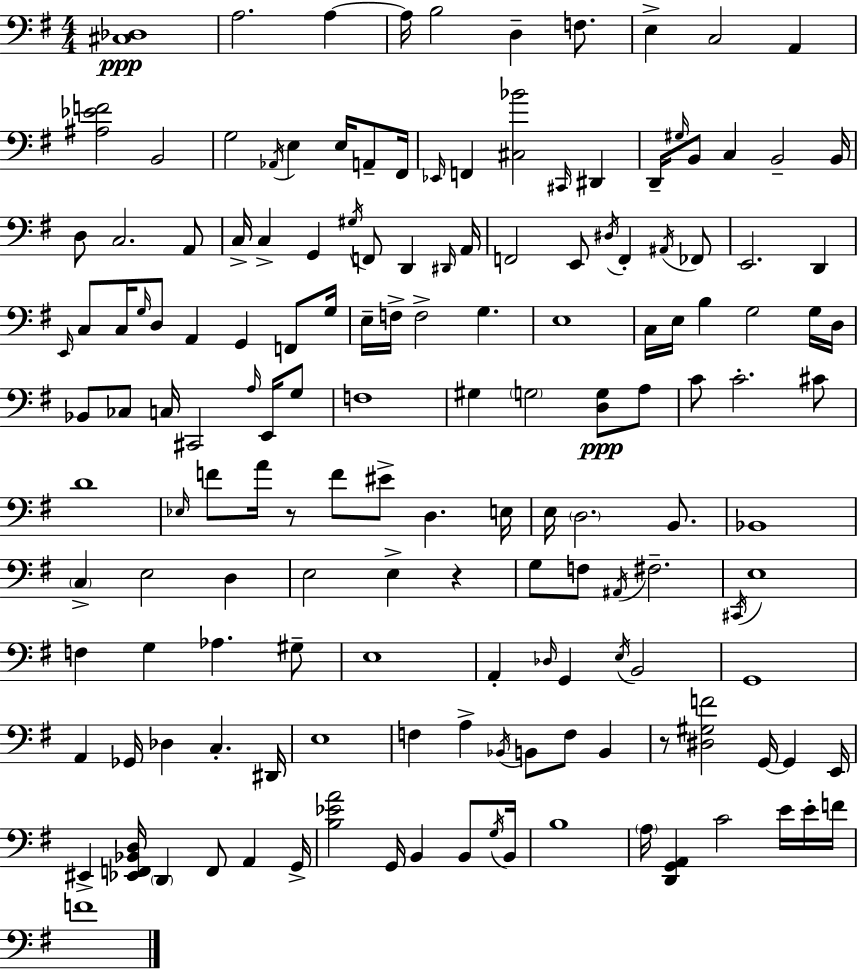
{
  \clef bass
  \numericTimeSignature
  \time 4/4
  \key g \major
  <cis des>1\ppp | a2. a4~ | a16 b2 d4-- f8. | e4-> c2 a,4 | \break <ais ees' f'>2 b,2 | g2 \acciaccatura { aes,16 } e4 e16 a,8-- fis,16 | \grace { ees,16 } f,4 <cis bes'>2 \grace { cis,16 } dis,4 | d,16-- \grace { gis16 } b,8 c4 b,2-- b,16 | \break d8 c2. a,8 | c16-> c4-> g,4 \acciaccatura { gis16 } f,8 d,4 \grace { dis,16 } a,16 | f,2 e,8 \acciaccatura { dis16 } f,4-. \acciaccatura { ais,16 } fes,8 | e,2. d,4 | \break \grace { e,16 } c8 c16 \grace { g16 } d8 a,4 g,4 f,8 g16 | e16-- f16-> f2-> g4. | e1 | c16 e16 b4 g2 g16 d16 | \break bes,8 ces8 c16 cis,2 \grace { a16 } e,16 g8 | f1 | gis4 \parenthesize g2 <d g>8\ppp a8 | c'8 c'2.-. cis'8 | \break d'1 | \grace { ees16 } f'8 a'16 r8 f'8 eis'8-> d4. e16 | e16 \parenthesize d2. b,8. | bes,1 | \break \parenthesize c4-> e2 d4 | e2 e4-> r4 | g8 f8 \acciaccatura { ais,16 } fis2.-- | \acciaccatura { cis,16 } e1 | \break f4 g4 aes4. gis8-- | e1 | a,4-. \grace { des16 } g,4 \acciaccatura { e16 } b,2 | g,1 | \break a,4 ges,16 des4 c4.-. dis,16 | e1 | f4 a4-> \acciaccatura { bes,16 } b,8 f8 b,4 | r8 <dis gis f'>2 g,16~ g,4 e,16 | \break eis,4-> <ees, f, bes, d>16 \parenthesize d,4 f,8 a,4 g,16-> | <b ees' a'>2 g,16 b,4 b,8 \acciaccatura { g16 } b,16 | b1 | \parenthesize a16 <d, g, a,>4 c'2 e'16 e'16-. f'16 | \break f'1 | \bar "|."
}